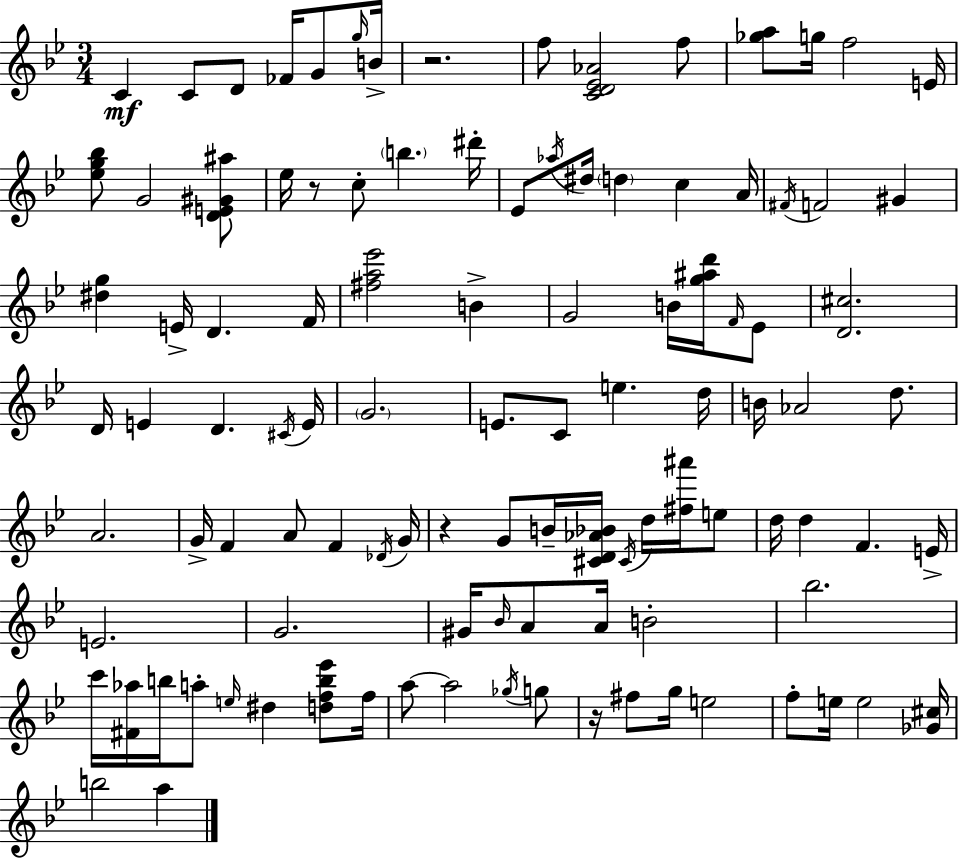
{
  \clef treble
  \numericTimeSignature
  \time 3/4
  \key g \minor
  c'4\mf c'8 d'8 fes'16 g'8 \grace { g''16 } b'16-> | r2. | f''8 <c' d' ees' aes'>2 f''8 | <ges'' a''>8 g''16 f''2 e'16 | \break <ees'' g'' bes''>8 g'2 <d' e' gis' ais''>8 | ees''16 r8 c''8-. \parenthesize b''4. dis'''16-. | ees'8 \acciaccatura { aes''16 } dis''16 \parenthesize d''4 c''4 a'16 | \acciaccatura { fis'16 } f'2 gis'4 | \break <dis'' g''>4 e'16-> d'4. f'16 | <fis'' a'' ees'''>2 b'4-> | g'2 b'16 <g'' ais'' d'''>16 \grace { f'16 } ees'8 | <d' cis''>2. | \break d'16 e'4 d'4. \acciaccatura { cis'16 } e'16 | \parenthesize g'2. | e'8. c'8 e''4. d''16 | b'16 aes'2 d''8. | \break a'2. | g'16-> f'4 a'8 f'4 \acciaccatura { des'16 } g'16 | r4 g'8 b'16-- <cis' d' aes' bes'>16 \acciaccatura { cis'16 } d''16 <fis'' ais'''>16 e''8 | d''16 d''4 f'4. e'16-> | \break e'2. | g'2. | gis'16 \grace { bes'16 } a'8 a'16 b'2-. | bes''2. | \break c'''16 <fis' aes''>16 b''16 a''8-. \grace { e''16 } dis''4 <d'' f'' b'' ees'''>8 f''16 | a''8~ a''2 \acciaccatura { ges''16 } g''8 | r16 fis''8 g''16 e''2 | f''8-. e''16 e''2 <ges' cis''>16 | \break b''2 a''4 | \bar "|."
}